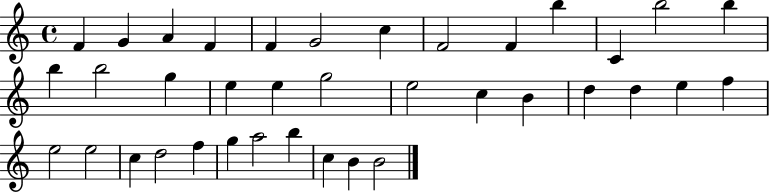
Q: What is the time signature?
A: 4/4